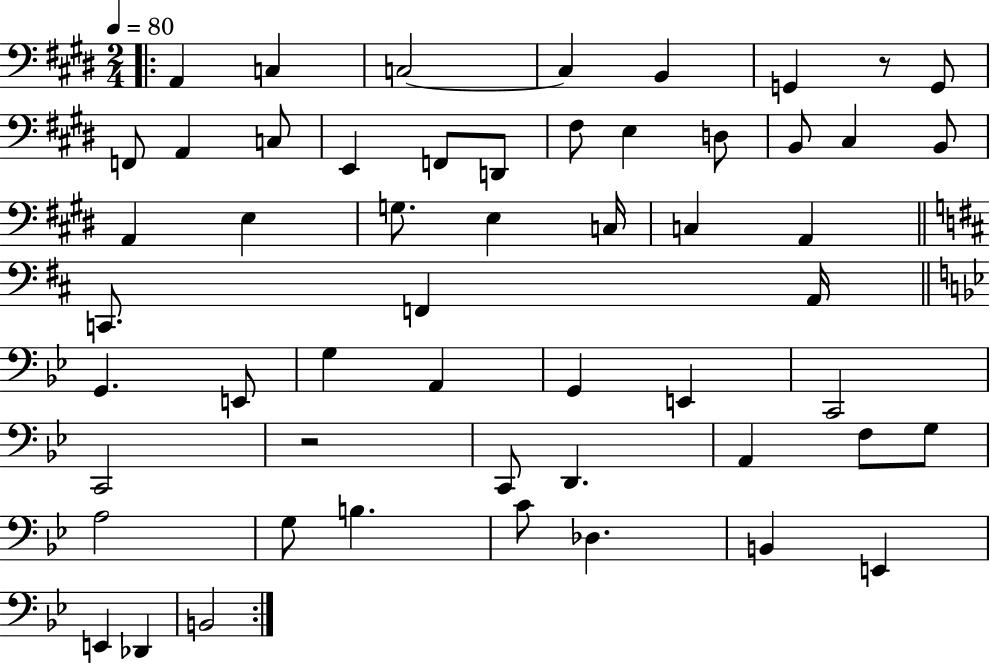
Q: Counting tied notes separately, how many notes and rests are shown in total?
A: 54